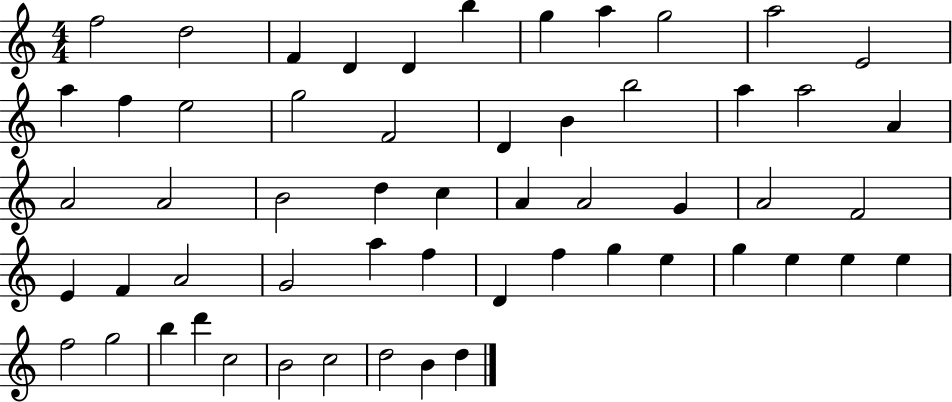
F5/h D5/h F4/q D4/q D4/q B5/q G5/q A5/q G5/h A5/h E4/h A5/q F5/q E5/h G5/h F4/h D4/q B4/q B5/h A5/q A5/h A4/q A4/h A4/h B4/h D5/q C5/q A4/q A4/h G4/q A4/h F4/h E4/q F4/q A4/h G4/h A5/q F5/q D4/q F5/q G5/q E5/q G5/q E5/q E5/q E5/q F5/h G5/h B5/q D6/q C5/h B4/h C5/h D5/h B4/q D5/q